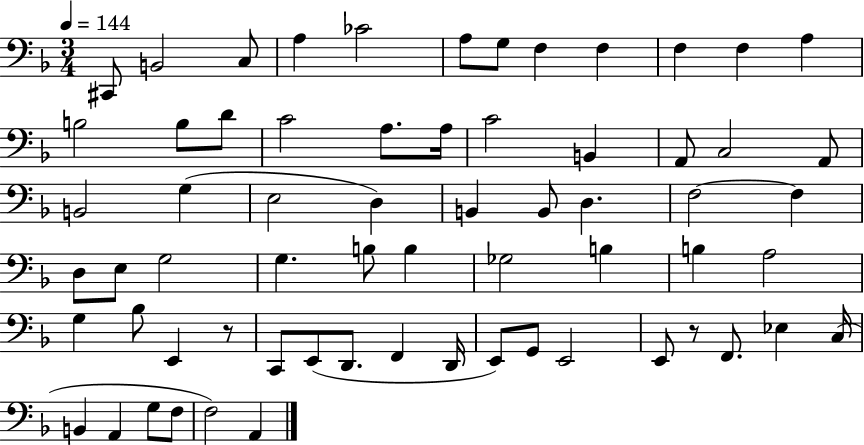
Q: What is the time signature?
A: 3/4